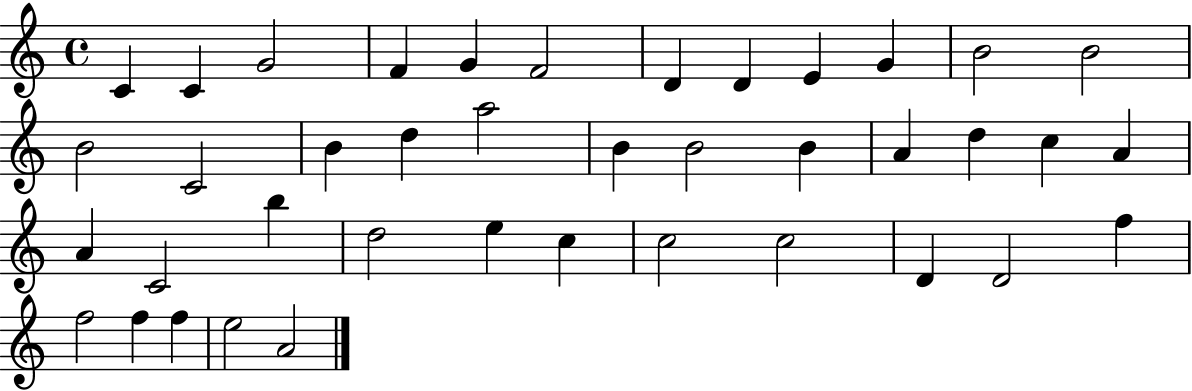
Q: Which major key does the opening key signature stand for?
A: C major